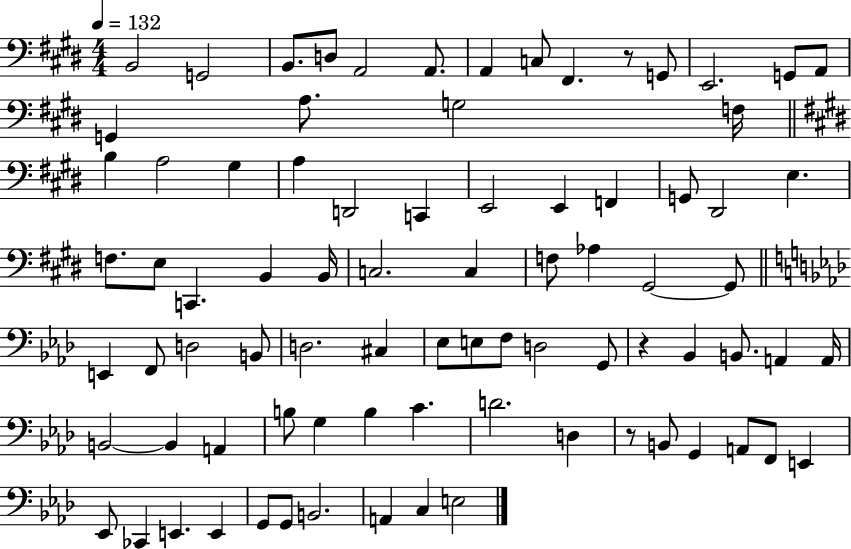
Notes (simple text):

B2/h G2/h B2/e. D3/e A2/h A2/e. A2/q C3/e F#2/q. R/e G2/e E2/h. G2/e A2/e G2/q A3/e. G3/h F3/s B3/q A3/h G#3/q A3/q D2/h C2/q E2/h E2/q F2/q G2/e D#2/h E3/q. F3/e. E3/e C2/q. B2/q B2/s C3/h. C3/q F3/e Ab3/q G#2/h G#2/e E2/q F2/e D3/h B2/e D3/h. C#3/q Eb3/e E3/e F3/e D3/h G2/e R/q Bb2/q B2/e. A2/q A2/s B2/h B2/q A2/q B3/e G3/q B3/q C4/q. D4/h. D3/q R/e B2/e G2/q A2/e F2/e E2/q Eb2/e Cb2/q E2/q. E2/q G2/e G2/e B2/h. A2/q C3/q E3/h